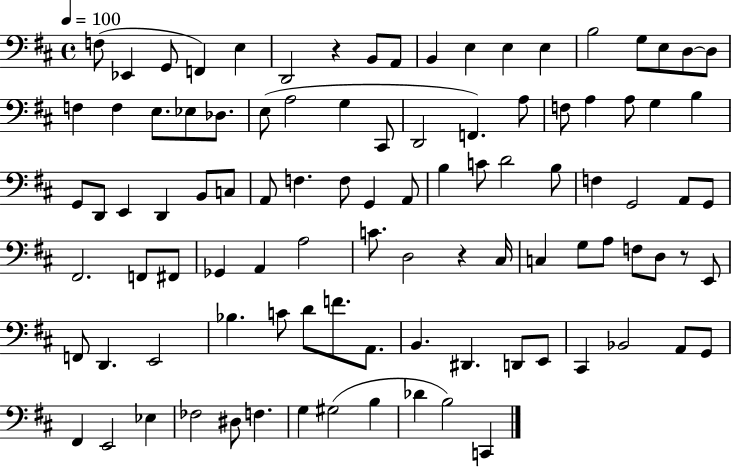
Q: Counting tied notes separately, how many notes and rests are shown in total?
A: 99